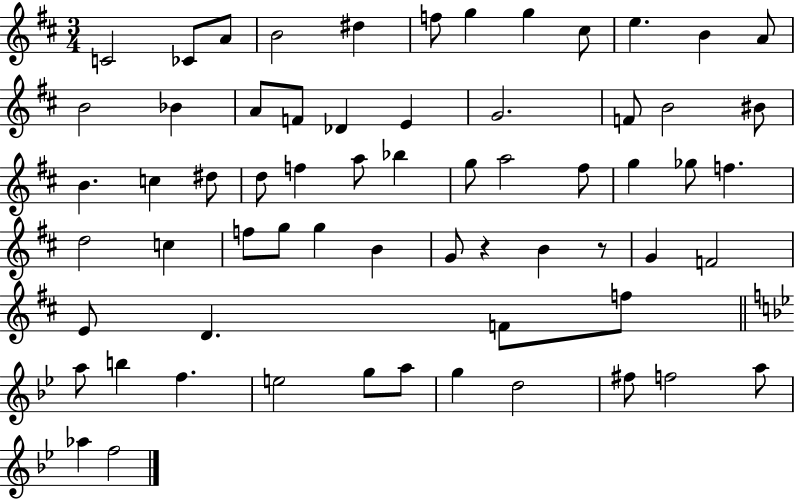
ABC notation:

X:1
T:
M:3/4
L:1/8
K:D
=C4 _C A | B4 ^d2 | =f g2 g2 c | e3 B2 A |
B4 _B2 | A =F _D2 E2 | G6 | =F B4 ^B |
B3 =c2 ^d | d =f2 a _b2 | g a4 f | g2 _g =f3 |
d4 =c2 | =f g g2 B2 | G z2 B2 z | G2 =F4 |
E D3 =F =f ||
K:Bb
a =b2 f3 | =e4 g a | g2 d4 | ^f =f4 a |
_a2 f4 |]